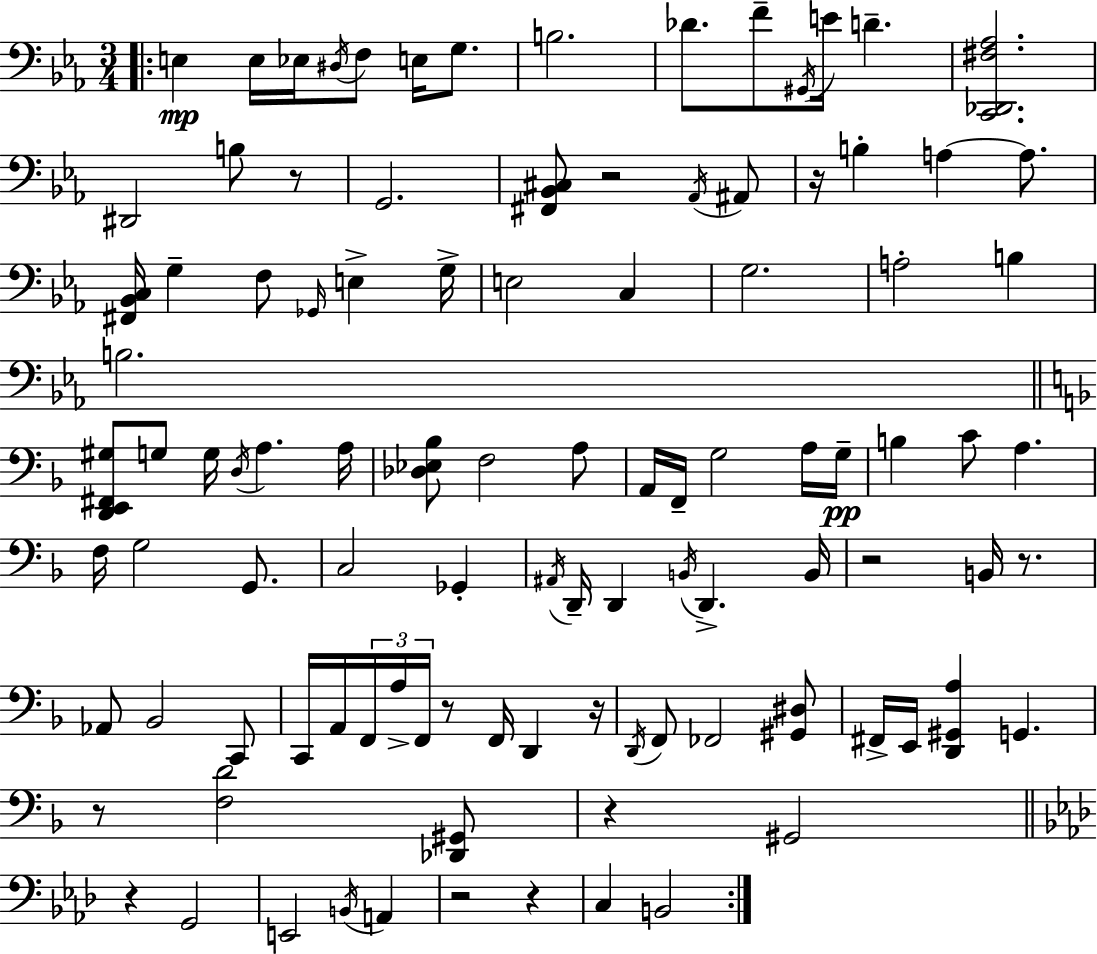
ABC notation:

X:1
T:
M:3/4
L:1/8
K:Eb clef=bass
|: !mp!=E,2 =E,/2 _E,/2 {/^D,/2} F, =E,/2 G,3/2 | =B,6 | _D3/2 !tenuto!F {/^G,,/2} =E/2 !tenuto!=D3 | [C,,_D,,^F,A,]6 |
^D,,4 =B, z | G,,6 | [^F,,B,,^C,] z4 {/A,,/2} ^A,, | z/2 .=B,2 =A,2- =A,3/2 |
[^F,,B,,C,]/2 !tenuto!G,2 =F, {_G,,/2} !accent!=E,2 !accent!=G,/2 | =E,4 C,2 | G,6 | .=A,4 =B,2 |
=B,6 ||
K:Dm clef=bass
[D,,E,,^F,,^G,] =G, =G,/2 {/D,/2} A,3 A,/2 | [_D,_E,B,] F,4 A, | A,,/2 !tenuto!F,,/2 G,4 A,/2 !pp!!tenuto!G,/2 | =B,2 C A,3 |
F,/2 G,4 G,,3/2 | C,4 ._G,,2 | {/^A,,/2} !tenuto!D,,/2 D,,2 {/=B,,/2} !accent!D,,3 =B,,/2 | z4 =B,,/2 z3/2 |
_A,, B,,4 C,, | C,,/2 A,,/2 (3F,,/2 !accent!A,/2 F,,/2 z F,,/2 D,,2 z/2 | {/D,,/2} F,, _F,,4 [^G,,^D,] | !accent!^F,,/2 E,,/2 [D,,^G,,A,]2 =G,,3 |
z [F,D]4 [_D,,^G,,] | z2 ^G,,4 ||
K:Ab clef=bass
z2 G,,4 | =E,,4 {/=B,,/2} =A,,2 | z4 z2 | C,2 =B,,4 :|